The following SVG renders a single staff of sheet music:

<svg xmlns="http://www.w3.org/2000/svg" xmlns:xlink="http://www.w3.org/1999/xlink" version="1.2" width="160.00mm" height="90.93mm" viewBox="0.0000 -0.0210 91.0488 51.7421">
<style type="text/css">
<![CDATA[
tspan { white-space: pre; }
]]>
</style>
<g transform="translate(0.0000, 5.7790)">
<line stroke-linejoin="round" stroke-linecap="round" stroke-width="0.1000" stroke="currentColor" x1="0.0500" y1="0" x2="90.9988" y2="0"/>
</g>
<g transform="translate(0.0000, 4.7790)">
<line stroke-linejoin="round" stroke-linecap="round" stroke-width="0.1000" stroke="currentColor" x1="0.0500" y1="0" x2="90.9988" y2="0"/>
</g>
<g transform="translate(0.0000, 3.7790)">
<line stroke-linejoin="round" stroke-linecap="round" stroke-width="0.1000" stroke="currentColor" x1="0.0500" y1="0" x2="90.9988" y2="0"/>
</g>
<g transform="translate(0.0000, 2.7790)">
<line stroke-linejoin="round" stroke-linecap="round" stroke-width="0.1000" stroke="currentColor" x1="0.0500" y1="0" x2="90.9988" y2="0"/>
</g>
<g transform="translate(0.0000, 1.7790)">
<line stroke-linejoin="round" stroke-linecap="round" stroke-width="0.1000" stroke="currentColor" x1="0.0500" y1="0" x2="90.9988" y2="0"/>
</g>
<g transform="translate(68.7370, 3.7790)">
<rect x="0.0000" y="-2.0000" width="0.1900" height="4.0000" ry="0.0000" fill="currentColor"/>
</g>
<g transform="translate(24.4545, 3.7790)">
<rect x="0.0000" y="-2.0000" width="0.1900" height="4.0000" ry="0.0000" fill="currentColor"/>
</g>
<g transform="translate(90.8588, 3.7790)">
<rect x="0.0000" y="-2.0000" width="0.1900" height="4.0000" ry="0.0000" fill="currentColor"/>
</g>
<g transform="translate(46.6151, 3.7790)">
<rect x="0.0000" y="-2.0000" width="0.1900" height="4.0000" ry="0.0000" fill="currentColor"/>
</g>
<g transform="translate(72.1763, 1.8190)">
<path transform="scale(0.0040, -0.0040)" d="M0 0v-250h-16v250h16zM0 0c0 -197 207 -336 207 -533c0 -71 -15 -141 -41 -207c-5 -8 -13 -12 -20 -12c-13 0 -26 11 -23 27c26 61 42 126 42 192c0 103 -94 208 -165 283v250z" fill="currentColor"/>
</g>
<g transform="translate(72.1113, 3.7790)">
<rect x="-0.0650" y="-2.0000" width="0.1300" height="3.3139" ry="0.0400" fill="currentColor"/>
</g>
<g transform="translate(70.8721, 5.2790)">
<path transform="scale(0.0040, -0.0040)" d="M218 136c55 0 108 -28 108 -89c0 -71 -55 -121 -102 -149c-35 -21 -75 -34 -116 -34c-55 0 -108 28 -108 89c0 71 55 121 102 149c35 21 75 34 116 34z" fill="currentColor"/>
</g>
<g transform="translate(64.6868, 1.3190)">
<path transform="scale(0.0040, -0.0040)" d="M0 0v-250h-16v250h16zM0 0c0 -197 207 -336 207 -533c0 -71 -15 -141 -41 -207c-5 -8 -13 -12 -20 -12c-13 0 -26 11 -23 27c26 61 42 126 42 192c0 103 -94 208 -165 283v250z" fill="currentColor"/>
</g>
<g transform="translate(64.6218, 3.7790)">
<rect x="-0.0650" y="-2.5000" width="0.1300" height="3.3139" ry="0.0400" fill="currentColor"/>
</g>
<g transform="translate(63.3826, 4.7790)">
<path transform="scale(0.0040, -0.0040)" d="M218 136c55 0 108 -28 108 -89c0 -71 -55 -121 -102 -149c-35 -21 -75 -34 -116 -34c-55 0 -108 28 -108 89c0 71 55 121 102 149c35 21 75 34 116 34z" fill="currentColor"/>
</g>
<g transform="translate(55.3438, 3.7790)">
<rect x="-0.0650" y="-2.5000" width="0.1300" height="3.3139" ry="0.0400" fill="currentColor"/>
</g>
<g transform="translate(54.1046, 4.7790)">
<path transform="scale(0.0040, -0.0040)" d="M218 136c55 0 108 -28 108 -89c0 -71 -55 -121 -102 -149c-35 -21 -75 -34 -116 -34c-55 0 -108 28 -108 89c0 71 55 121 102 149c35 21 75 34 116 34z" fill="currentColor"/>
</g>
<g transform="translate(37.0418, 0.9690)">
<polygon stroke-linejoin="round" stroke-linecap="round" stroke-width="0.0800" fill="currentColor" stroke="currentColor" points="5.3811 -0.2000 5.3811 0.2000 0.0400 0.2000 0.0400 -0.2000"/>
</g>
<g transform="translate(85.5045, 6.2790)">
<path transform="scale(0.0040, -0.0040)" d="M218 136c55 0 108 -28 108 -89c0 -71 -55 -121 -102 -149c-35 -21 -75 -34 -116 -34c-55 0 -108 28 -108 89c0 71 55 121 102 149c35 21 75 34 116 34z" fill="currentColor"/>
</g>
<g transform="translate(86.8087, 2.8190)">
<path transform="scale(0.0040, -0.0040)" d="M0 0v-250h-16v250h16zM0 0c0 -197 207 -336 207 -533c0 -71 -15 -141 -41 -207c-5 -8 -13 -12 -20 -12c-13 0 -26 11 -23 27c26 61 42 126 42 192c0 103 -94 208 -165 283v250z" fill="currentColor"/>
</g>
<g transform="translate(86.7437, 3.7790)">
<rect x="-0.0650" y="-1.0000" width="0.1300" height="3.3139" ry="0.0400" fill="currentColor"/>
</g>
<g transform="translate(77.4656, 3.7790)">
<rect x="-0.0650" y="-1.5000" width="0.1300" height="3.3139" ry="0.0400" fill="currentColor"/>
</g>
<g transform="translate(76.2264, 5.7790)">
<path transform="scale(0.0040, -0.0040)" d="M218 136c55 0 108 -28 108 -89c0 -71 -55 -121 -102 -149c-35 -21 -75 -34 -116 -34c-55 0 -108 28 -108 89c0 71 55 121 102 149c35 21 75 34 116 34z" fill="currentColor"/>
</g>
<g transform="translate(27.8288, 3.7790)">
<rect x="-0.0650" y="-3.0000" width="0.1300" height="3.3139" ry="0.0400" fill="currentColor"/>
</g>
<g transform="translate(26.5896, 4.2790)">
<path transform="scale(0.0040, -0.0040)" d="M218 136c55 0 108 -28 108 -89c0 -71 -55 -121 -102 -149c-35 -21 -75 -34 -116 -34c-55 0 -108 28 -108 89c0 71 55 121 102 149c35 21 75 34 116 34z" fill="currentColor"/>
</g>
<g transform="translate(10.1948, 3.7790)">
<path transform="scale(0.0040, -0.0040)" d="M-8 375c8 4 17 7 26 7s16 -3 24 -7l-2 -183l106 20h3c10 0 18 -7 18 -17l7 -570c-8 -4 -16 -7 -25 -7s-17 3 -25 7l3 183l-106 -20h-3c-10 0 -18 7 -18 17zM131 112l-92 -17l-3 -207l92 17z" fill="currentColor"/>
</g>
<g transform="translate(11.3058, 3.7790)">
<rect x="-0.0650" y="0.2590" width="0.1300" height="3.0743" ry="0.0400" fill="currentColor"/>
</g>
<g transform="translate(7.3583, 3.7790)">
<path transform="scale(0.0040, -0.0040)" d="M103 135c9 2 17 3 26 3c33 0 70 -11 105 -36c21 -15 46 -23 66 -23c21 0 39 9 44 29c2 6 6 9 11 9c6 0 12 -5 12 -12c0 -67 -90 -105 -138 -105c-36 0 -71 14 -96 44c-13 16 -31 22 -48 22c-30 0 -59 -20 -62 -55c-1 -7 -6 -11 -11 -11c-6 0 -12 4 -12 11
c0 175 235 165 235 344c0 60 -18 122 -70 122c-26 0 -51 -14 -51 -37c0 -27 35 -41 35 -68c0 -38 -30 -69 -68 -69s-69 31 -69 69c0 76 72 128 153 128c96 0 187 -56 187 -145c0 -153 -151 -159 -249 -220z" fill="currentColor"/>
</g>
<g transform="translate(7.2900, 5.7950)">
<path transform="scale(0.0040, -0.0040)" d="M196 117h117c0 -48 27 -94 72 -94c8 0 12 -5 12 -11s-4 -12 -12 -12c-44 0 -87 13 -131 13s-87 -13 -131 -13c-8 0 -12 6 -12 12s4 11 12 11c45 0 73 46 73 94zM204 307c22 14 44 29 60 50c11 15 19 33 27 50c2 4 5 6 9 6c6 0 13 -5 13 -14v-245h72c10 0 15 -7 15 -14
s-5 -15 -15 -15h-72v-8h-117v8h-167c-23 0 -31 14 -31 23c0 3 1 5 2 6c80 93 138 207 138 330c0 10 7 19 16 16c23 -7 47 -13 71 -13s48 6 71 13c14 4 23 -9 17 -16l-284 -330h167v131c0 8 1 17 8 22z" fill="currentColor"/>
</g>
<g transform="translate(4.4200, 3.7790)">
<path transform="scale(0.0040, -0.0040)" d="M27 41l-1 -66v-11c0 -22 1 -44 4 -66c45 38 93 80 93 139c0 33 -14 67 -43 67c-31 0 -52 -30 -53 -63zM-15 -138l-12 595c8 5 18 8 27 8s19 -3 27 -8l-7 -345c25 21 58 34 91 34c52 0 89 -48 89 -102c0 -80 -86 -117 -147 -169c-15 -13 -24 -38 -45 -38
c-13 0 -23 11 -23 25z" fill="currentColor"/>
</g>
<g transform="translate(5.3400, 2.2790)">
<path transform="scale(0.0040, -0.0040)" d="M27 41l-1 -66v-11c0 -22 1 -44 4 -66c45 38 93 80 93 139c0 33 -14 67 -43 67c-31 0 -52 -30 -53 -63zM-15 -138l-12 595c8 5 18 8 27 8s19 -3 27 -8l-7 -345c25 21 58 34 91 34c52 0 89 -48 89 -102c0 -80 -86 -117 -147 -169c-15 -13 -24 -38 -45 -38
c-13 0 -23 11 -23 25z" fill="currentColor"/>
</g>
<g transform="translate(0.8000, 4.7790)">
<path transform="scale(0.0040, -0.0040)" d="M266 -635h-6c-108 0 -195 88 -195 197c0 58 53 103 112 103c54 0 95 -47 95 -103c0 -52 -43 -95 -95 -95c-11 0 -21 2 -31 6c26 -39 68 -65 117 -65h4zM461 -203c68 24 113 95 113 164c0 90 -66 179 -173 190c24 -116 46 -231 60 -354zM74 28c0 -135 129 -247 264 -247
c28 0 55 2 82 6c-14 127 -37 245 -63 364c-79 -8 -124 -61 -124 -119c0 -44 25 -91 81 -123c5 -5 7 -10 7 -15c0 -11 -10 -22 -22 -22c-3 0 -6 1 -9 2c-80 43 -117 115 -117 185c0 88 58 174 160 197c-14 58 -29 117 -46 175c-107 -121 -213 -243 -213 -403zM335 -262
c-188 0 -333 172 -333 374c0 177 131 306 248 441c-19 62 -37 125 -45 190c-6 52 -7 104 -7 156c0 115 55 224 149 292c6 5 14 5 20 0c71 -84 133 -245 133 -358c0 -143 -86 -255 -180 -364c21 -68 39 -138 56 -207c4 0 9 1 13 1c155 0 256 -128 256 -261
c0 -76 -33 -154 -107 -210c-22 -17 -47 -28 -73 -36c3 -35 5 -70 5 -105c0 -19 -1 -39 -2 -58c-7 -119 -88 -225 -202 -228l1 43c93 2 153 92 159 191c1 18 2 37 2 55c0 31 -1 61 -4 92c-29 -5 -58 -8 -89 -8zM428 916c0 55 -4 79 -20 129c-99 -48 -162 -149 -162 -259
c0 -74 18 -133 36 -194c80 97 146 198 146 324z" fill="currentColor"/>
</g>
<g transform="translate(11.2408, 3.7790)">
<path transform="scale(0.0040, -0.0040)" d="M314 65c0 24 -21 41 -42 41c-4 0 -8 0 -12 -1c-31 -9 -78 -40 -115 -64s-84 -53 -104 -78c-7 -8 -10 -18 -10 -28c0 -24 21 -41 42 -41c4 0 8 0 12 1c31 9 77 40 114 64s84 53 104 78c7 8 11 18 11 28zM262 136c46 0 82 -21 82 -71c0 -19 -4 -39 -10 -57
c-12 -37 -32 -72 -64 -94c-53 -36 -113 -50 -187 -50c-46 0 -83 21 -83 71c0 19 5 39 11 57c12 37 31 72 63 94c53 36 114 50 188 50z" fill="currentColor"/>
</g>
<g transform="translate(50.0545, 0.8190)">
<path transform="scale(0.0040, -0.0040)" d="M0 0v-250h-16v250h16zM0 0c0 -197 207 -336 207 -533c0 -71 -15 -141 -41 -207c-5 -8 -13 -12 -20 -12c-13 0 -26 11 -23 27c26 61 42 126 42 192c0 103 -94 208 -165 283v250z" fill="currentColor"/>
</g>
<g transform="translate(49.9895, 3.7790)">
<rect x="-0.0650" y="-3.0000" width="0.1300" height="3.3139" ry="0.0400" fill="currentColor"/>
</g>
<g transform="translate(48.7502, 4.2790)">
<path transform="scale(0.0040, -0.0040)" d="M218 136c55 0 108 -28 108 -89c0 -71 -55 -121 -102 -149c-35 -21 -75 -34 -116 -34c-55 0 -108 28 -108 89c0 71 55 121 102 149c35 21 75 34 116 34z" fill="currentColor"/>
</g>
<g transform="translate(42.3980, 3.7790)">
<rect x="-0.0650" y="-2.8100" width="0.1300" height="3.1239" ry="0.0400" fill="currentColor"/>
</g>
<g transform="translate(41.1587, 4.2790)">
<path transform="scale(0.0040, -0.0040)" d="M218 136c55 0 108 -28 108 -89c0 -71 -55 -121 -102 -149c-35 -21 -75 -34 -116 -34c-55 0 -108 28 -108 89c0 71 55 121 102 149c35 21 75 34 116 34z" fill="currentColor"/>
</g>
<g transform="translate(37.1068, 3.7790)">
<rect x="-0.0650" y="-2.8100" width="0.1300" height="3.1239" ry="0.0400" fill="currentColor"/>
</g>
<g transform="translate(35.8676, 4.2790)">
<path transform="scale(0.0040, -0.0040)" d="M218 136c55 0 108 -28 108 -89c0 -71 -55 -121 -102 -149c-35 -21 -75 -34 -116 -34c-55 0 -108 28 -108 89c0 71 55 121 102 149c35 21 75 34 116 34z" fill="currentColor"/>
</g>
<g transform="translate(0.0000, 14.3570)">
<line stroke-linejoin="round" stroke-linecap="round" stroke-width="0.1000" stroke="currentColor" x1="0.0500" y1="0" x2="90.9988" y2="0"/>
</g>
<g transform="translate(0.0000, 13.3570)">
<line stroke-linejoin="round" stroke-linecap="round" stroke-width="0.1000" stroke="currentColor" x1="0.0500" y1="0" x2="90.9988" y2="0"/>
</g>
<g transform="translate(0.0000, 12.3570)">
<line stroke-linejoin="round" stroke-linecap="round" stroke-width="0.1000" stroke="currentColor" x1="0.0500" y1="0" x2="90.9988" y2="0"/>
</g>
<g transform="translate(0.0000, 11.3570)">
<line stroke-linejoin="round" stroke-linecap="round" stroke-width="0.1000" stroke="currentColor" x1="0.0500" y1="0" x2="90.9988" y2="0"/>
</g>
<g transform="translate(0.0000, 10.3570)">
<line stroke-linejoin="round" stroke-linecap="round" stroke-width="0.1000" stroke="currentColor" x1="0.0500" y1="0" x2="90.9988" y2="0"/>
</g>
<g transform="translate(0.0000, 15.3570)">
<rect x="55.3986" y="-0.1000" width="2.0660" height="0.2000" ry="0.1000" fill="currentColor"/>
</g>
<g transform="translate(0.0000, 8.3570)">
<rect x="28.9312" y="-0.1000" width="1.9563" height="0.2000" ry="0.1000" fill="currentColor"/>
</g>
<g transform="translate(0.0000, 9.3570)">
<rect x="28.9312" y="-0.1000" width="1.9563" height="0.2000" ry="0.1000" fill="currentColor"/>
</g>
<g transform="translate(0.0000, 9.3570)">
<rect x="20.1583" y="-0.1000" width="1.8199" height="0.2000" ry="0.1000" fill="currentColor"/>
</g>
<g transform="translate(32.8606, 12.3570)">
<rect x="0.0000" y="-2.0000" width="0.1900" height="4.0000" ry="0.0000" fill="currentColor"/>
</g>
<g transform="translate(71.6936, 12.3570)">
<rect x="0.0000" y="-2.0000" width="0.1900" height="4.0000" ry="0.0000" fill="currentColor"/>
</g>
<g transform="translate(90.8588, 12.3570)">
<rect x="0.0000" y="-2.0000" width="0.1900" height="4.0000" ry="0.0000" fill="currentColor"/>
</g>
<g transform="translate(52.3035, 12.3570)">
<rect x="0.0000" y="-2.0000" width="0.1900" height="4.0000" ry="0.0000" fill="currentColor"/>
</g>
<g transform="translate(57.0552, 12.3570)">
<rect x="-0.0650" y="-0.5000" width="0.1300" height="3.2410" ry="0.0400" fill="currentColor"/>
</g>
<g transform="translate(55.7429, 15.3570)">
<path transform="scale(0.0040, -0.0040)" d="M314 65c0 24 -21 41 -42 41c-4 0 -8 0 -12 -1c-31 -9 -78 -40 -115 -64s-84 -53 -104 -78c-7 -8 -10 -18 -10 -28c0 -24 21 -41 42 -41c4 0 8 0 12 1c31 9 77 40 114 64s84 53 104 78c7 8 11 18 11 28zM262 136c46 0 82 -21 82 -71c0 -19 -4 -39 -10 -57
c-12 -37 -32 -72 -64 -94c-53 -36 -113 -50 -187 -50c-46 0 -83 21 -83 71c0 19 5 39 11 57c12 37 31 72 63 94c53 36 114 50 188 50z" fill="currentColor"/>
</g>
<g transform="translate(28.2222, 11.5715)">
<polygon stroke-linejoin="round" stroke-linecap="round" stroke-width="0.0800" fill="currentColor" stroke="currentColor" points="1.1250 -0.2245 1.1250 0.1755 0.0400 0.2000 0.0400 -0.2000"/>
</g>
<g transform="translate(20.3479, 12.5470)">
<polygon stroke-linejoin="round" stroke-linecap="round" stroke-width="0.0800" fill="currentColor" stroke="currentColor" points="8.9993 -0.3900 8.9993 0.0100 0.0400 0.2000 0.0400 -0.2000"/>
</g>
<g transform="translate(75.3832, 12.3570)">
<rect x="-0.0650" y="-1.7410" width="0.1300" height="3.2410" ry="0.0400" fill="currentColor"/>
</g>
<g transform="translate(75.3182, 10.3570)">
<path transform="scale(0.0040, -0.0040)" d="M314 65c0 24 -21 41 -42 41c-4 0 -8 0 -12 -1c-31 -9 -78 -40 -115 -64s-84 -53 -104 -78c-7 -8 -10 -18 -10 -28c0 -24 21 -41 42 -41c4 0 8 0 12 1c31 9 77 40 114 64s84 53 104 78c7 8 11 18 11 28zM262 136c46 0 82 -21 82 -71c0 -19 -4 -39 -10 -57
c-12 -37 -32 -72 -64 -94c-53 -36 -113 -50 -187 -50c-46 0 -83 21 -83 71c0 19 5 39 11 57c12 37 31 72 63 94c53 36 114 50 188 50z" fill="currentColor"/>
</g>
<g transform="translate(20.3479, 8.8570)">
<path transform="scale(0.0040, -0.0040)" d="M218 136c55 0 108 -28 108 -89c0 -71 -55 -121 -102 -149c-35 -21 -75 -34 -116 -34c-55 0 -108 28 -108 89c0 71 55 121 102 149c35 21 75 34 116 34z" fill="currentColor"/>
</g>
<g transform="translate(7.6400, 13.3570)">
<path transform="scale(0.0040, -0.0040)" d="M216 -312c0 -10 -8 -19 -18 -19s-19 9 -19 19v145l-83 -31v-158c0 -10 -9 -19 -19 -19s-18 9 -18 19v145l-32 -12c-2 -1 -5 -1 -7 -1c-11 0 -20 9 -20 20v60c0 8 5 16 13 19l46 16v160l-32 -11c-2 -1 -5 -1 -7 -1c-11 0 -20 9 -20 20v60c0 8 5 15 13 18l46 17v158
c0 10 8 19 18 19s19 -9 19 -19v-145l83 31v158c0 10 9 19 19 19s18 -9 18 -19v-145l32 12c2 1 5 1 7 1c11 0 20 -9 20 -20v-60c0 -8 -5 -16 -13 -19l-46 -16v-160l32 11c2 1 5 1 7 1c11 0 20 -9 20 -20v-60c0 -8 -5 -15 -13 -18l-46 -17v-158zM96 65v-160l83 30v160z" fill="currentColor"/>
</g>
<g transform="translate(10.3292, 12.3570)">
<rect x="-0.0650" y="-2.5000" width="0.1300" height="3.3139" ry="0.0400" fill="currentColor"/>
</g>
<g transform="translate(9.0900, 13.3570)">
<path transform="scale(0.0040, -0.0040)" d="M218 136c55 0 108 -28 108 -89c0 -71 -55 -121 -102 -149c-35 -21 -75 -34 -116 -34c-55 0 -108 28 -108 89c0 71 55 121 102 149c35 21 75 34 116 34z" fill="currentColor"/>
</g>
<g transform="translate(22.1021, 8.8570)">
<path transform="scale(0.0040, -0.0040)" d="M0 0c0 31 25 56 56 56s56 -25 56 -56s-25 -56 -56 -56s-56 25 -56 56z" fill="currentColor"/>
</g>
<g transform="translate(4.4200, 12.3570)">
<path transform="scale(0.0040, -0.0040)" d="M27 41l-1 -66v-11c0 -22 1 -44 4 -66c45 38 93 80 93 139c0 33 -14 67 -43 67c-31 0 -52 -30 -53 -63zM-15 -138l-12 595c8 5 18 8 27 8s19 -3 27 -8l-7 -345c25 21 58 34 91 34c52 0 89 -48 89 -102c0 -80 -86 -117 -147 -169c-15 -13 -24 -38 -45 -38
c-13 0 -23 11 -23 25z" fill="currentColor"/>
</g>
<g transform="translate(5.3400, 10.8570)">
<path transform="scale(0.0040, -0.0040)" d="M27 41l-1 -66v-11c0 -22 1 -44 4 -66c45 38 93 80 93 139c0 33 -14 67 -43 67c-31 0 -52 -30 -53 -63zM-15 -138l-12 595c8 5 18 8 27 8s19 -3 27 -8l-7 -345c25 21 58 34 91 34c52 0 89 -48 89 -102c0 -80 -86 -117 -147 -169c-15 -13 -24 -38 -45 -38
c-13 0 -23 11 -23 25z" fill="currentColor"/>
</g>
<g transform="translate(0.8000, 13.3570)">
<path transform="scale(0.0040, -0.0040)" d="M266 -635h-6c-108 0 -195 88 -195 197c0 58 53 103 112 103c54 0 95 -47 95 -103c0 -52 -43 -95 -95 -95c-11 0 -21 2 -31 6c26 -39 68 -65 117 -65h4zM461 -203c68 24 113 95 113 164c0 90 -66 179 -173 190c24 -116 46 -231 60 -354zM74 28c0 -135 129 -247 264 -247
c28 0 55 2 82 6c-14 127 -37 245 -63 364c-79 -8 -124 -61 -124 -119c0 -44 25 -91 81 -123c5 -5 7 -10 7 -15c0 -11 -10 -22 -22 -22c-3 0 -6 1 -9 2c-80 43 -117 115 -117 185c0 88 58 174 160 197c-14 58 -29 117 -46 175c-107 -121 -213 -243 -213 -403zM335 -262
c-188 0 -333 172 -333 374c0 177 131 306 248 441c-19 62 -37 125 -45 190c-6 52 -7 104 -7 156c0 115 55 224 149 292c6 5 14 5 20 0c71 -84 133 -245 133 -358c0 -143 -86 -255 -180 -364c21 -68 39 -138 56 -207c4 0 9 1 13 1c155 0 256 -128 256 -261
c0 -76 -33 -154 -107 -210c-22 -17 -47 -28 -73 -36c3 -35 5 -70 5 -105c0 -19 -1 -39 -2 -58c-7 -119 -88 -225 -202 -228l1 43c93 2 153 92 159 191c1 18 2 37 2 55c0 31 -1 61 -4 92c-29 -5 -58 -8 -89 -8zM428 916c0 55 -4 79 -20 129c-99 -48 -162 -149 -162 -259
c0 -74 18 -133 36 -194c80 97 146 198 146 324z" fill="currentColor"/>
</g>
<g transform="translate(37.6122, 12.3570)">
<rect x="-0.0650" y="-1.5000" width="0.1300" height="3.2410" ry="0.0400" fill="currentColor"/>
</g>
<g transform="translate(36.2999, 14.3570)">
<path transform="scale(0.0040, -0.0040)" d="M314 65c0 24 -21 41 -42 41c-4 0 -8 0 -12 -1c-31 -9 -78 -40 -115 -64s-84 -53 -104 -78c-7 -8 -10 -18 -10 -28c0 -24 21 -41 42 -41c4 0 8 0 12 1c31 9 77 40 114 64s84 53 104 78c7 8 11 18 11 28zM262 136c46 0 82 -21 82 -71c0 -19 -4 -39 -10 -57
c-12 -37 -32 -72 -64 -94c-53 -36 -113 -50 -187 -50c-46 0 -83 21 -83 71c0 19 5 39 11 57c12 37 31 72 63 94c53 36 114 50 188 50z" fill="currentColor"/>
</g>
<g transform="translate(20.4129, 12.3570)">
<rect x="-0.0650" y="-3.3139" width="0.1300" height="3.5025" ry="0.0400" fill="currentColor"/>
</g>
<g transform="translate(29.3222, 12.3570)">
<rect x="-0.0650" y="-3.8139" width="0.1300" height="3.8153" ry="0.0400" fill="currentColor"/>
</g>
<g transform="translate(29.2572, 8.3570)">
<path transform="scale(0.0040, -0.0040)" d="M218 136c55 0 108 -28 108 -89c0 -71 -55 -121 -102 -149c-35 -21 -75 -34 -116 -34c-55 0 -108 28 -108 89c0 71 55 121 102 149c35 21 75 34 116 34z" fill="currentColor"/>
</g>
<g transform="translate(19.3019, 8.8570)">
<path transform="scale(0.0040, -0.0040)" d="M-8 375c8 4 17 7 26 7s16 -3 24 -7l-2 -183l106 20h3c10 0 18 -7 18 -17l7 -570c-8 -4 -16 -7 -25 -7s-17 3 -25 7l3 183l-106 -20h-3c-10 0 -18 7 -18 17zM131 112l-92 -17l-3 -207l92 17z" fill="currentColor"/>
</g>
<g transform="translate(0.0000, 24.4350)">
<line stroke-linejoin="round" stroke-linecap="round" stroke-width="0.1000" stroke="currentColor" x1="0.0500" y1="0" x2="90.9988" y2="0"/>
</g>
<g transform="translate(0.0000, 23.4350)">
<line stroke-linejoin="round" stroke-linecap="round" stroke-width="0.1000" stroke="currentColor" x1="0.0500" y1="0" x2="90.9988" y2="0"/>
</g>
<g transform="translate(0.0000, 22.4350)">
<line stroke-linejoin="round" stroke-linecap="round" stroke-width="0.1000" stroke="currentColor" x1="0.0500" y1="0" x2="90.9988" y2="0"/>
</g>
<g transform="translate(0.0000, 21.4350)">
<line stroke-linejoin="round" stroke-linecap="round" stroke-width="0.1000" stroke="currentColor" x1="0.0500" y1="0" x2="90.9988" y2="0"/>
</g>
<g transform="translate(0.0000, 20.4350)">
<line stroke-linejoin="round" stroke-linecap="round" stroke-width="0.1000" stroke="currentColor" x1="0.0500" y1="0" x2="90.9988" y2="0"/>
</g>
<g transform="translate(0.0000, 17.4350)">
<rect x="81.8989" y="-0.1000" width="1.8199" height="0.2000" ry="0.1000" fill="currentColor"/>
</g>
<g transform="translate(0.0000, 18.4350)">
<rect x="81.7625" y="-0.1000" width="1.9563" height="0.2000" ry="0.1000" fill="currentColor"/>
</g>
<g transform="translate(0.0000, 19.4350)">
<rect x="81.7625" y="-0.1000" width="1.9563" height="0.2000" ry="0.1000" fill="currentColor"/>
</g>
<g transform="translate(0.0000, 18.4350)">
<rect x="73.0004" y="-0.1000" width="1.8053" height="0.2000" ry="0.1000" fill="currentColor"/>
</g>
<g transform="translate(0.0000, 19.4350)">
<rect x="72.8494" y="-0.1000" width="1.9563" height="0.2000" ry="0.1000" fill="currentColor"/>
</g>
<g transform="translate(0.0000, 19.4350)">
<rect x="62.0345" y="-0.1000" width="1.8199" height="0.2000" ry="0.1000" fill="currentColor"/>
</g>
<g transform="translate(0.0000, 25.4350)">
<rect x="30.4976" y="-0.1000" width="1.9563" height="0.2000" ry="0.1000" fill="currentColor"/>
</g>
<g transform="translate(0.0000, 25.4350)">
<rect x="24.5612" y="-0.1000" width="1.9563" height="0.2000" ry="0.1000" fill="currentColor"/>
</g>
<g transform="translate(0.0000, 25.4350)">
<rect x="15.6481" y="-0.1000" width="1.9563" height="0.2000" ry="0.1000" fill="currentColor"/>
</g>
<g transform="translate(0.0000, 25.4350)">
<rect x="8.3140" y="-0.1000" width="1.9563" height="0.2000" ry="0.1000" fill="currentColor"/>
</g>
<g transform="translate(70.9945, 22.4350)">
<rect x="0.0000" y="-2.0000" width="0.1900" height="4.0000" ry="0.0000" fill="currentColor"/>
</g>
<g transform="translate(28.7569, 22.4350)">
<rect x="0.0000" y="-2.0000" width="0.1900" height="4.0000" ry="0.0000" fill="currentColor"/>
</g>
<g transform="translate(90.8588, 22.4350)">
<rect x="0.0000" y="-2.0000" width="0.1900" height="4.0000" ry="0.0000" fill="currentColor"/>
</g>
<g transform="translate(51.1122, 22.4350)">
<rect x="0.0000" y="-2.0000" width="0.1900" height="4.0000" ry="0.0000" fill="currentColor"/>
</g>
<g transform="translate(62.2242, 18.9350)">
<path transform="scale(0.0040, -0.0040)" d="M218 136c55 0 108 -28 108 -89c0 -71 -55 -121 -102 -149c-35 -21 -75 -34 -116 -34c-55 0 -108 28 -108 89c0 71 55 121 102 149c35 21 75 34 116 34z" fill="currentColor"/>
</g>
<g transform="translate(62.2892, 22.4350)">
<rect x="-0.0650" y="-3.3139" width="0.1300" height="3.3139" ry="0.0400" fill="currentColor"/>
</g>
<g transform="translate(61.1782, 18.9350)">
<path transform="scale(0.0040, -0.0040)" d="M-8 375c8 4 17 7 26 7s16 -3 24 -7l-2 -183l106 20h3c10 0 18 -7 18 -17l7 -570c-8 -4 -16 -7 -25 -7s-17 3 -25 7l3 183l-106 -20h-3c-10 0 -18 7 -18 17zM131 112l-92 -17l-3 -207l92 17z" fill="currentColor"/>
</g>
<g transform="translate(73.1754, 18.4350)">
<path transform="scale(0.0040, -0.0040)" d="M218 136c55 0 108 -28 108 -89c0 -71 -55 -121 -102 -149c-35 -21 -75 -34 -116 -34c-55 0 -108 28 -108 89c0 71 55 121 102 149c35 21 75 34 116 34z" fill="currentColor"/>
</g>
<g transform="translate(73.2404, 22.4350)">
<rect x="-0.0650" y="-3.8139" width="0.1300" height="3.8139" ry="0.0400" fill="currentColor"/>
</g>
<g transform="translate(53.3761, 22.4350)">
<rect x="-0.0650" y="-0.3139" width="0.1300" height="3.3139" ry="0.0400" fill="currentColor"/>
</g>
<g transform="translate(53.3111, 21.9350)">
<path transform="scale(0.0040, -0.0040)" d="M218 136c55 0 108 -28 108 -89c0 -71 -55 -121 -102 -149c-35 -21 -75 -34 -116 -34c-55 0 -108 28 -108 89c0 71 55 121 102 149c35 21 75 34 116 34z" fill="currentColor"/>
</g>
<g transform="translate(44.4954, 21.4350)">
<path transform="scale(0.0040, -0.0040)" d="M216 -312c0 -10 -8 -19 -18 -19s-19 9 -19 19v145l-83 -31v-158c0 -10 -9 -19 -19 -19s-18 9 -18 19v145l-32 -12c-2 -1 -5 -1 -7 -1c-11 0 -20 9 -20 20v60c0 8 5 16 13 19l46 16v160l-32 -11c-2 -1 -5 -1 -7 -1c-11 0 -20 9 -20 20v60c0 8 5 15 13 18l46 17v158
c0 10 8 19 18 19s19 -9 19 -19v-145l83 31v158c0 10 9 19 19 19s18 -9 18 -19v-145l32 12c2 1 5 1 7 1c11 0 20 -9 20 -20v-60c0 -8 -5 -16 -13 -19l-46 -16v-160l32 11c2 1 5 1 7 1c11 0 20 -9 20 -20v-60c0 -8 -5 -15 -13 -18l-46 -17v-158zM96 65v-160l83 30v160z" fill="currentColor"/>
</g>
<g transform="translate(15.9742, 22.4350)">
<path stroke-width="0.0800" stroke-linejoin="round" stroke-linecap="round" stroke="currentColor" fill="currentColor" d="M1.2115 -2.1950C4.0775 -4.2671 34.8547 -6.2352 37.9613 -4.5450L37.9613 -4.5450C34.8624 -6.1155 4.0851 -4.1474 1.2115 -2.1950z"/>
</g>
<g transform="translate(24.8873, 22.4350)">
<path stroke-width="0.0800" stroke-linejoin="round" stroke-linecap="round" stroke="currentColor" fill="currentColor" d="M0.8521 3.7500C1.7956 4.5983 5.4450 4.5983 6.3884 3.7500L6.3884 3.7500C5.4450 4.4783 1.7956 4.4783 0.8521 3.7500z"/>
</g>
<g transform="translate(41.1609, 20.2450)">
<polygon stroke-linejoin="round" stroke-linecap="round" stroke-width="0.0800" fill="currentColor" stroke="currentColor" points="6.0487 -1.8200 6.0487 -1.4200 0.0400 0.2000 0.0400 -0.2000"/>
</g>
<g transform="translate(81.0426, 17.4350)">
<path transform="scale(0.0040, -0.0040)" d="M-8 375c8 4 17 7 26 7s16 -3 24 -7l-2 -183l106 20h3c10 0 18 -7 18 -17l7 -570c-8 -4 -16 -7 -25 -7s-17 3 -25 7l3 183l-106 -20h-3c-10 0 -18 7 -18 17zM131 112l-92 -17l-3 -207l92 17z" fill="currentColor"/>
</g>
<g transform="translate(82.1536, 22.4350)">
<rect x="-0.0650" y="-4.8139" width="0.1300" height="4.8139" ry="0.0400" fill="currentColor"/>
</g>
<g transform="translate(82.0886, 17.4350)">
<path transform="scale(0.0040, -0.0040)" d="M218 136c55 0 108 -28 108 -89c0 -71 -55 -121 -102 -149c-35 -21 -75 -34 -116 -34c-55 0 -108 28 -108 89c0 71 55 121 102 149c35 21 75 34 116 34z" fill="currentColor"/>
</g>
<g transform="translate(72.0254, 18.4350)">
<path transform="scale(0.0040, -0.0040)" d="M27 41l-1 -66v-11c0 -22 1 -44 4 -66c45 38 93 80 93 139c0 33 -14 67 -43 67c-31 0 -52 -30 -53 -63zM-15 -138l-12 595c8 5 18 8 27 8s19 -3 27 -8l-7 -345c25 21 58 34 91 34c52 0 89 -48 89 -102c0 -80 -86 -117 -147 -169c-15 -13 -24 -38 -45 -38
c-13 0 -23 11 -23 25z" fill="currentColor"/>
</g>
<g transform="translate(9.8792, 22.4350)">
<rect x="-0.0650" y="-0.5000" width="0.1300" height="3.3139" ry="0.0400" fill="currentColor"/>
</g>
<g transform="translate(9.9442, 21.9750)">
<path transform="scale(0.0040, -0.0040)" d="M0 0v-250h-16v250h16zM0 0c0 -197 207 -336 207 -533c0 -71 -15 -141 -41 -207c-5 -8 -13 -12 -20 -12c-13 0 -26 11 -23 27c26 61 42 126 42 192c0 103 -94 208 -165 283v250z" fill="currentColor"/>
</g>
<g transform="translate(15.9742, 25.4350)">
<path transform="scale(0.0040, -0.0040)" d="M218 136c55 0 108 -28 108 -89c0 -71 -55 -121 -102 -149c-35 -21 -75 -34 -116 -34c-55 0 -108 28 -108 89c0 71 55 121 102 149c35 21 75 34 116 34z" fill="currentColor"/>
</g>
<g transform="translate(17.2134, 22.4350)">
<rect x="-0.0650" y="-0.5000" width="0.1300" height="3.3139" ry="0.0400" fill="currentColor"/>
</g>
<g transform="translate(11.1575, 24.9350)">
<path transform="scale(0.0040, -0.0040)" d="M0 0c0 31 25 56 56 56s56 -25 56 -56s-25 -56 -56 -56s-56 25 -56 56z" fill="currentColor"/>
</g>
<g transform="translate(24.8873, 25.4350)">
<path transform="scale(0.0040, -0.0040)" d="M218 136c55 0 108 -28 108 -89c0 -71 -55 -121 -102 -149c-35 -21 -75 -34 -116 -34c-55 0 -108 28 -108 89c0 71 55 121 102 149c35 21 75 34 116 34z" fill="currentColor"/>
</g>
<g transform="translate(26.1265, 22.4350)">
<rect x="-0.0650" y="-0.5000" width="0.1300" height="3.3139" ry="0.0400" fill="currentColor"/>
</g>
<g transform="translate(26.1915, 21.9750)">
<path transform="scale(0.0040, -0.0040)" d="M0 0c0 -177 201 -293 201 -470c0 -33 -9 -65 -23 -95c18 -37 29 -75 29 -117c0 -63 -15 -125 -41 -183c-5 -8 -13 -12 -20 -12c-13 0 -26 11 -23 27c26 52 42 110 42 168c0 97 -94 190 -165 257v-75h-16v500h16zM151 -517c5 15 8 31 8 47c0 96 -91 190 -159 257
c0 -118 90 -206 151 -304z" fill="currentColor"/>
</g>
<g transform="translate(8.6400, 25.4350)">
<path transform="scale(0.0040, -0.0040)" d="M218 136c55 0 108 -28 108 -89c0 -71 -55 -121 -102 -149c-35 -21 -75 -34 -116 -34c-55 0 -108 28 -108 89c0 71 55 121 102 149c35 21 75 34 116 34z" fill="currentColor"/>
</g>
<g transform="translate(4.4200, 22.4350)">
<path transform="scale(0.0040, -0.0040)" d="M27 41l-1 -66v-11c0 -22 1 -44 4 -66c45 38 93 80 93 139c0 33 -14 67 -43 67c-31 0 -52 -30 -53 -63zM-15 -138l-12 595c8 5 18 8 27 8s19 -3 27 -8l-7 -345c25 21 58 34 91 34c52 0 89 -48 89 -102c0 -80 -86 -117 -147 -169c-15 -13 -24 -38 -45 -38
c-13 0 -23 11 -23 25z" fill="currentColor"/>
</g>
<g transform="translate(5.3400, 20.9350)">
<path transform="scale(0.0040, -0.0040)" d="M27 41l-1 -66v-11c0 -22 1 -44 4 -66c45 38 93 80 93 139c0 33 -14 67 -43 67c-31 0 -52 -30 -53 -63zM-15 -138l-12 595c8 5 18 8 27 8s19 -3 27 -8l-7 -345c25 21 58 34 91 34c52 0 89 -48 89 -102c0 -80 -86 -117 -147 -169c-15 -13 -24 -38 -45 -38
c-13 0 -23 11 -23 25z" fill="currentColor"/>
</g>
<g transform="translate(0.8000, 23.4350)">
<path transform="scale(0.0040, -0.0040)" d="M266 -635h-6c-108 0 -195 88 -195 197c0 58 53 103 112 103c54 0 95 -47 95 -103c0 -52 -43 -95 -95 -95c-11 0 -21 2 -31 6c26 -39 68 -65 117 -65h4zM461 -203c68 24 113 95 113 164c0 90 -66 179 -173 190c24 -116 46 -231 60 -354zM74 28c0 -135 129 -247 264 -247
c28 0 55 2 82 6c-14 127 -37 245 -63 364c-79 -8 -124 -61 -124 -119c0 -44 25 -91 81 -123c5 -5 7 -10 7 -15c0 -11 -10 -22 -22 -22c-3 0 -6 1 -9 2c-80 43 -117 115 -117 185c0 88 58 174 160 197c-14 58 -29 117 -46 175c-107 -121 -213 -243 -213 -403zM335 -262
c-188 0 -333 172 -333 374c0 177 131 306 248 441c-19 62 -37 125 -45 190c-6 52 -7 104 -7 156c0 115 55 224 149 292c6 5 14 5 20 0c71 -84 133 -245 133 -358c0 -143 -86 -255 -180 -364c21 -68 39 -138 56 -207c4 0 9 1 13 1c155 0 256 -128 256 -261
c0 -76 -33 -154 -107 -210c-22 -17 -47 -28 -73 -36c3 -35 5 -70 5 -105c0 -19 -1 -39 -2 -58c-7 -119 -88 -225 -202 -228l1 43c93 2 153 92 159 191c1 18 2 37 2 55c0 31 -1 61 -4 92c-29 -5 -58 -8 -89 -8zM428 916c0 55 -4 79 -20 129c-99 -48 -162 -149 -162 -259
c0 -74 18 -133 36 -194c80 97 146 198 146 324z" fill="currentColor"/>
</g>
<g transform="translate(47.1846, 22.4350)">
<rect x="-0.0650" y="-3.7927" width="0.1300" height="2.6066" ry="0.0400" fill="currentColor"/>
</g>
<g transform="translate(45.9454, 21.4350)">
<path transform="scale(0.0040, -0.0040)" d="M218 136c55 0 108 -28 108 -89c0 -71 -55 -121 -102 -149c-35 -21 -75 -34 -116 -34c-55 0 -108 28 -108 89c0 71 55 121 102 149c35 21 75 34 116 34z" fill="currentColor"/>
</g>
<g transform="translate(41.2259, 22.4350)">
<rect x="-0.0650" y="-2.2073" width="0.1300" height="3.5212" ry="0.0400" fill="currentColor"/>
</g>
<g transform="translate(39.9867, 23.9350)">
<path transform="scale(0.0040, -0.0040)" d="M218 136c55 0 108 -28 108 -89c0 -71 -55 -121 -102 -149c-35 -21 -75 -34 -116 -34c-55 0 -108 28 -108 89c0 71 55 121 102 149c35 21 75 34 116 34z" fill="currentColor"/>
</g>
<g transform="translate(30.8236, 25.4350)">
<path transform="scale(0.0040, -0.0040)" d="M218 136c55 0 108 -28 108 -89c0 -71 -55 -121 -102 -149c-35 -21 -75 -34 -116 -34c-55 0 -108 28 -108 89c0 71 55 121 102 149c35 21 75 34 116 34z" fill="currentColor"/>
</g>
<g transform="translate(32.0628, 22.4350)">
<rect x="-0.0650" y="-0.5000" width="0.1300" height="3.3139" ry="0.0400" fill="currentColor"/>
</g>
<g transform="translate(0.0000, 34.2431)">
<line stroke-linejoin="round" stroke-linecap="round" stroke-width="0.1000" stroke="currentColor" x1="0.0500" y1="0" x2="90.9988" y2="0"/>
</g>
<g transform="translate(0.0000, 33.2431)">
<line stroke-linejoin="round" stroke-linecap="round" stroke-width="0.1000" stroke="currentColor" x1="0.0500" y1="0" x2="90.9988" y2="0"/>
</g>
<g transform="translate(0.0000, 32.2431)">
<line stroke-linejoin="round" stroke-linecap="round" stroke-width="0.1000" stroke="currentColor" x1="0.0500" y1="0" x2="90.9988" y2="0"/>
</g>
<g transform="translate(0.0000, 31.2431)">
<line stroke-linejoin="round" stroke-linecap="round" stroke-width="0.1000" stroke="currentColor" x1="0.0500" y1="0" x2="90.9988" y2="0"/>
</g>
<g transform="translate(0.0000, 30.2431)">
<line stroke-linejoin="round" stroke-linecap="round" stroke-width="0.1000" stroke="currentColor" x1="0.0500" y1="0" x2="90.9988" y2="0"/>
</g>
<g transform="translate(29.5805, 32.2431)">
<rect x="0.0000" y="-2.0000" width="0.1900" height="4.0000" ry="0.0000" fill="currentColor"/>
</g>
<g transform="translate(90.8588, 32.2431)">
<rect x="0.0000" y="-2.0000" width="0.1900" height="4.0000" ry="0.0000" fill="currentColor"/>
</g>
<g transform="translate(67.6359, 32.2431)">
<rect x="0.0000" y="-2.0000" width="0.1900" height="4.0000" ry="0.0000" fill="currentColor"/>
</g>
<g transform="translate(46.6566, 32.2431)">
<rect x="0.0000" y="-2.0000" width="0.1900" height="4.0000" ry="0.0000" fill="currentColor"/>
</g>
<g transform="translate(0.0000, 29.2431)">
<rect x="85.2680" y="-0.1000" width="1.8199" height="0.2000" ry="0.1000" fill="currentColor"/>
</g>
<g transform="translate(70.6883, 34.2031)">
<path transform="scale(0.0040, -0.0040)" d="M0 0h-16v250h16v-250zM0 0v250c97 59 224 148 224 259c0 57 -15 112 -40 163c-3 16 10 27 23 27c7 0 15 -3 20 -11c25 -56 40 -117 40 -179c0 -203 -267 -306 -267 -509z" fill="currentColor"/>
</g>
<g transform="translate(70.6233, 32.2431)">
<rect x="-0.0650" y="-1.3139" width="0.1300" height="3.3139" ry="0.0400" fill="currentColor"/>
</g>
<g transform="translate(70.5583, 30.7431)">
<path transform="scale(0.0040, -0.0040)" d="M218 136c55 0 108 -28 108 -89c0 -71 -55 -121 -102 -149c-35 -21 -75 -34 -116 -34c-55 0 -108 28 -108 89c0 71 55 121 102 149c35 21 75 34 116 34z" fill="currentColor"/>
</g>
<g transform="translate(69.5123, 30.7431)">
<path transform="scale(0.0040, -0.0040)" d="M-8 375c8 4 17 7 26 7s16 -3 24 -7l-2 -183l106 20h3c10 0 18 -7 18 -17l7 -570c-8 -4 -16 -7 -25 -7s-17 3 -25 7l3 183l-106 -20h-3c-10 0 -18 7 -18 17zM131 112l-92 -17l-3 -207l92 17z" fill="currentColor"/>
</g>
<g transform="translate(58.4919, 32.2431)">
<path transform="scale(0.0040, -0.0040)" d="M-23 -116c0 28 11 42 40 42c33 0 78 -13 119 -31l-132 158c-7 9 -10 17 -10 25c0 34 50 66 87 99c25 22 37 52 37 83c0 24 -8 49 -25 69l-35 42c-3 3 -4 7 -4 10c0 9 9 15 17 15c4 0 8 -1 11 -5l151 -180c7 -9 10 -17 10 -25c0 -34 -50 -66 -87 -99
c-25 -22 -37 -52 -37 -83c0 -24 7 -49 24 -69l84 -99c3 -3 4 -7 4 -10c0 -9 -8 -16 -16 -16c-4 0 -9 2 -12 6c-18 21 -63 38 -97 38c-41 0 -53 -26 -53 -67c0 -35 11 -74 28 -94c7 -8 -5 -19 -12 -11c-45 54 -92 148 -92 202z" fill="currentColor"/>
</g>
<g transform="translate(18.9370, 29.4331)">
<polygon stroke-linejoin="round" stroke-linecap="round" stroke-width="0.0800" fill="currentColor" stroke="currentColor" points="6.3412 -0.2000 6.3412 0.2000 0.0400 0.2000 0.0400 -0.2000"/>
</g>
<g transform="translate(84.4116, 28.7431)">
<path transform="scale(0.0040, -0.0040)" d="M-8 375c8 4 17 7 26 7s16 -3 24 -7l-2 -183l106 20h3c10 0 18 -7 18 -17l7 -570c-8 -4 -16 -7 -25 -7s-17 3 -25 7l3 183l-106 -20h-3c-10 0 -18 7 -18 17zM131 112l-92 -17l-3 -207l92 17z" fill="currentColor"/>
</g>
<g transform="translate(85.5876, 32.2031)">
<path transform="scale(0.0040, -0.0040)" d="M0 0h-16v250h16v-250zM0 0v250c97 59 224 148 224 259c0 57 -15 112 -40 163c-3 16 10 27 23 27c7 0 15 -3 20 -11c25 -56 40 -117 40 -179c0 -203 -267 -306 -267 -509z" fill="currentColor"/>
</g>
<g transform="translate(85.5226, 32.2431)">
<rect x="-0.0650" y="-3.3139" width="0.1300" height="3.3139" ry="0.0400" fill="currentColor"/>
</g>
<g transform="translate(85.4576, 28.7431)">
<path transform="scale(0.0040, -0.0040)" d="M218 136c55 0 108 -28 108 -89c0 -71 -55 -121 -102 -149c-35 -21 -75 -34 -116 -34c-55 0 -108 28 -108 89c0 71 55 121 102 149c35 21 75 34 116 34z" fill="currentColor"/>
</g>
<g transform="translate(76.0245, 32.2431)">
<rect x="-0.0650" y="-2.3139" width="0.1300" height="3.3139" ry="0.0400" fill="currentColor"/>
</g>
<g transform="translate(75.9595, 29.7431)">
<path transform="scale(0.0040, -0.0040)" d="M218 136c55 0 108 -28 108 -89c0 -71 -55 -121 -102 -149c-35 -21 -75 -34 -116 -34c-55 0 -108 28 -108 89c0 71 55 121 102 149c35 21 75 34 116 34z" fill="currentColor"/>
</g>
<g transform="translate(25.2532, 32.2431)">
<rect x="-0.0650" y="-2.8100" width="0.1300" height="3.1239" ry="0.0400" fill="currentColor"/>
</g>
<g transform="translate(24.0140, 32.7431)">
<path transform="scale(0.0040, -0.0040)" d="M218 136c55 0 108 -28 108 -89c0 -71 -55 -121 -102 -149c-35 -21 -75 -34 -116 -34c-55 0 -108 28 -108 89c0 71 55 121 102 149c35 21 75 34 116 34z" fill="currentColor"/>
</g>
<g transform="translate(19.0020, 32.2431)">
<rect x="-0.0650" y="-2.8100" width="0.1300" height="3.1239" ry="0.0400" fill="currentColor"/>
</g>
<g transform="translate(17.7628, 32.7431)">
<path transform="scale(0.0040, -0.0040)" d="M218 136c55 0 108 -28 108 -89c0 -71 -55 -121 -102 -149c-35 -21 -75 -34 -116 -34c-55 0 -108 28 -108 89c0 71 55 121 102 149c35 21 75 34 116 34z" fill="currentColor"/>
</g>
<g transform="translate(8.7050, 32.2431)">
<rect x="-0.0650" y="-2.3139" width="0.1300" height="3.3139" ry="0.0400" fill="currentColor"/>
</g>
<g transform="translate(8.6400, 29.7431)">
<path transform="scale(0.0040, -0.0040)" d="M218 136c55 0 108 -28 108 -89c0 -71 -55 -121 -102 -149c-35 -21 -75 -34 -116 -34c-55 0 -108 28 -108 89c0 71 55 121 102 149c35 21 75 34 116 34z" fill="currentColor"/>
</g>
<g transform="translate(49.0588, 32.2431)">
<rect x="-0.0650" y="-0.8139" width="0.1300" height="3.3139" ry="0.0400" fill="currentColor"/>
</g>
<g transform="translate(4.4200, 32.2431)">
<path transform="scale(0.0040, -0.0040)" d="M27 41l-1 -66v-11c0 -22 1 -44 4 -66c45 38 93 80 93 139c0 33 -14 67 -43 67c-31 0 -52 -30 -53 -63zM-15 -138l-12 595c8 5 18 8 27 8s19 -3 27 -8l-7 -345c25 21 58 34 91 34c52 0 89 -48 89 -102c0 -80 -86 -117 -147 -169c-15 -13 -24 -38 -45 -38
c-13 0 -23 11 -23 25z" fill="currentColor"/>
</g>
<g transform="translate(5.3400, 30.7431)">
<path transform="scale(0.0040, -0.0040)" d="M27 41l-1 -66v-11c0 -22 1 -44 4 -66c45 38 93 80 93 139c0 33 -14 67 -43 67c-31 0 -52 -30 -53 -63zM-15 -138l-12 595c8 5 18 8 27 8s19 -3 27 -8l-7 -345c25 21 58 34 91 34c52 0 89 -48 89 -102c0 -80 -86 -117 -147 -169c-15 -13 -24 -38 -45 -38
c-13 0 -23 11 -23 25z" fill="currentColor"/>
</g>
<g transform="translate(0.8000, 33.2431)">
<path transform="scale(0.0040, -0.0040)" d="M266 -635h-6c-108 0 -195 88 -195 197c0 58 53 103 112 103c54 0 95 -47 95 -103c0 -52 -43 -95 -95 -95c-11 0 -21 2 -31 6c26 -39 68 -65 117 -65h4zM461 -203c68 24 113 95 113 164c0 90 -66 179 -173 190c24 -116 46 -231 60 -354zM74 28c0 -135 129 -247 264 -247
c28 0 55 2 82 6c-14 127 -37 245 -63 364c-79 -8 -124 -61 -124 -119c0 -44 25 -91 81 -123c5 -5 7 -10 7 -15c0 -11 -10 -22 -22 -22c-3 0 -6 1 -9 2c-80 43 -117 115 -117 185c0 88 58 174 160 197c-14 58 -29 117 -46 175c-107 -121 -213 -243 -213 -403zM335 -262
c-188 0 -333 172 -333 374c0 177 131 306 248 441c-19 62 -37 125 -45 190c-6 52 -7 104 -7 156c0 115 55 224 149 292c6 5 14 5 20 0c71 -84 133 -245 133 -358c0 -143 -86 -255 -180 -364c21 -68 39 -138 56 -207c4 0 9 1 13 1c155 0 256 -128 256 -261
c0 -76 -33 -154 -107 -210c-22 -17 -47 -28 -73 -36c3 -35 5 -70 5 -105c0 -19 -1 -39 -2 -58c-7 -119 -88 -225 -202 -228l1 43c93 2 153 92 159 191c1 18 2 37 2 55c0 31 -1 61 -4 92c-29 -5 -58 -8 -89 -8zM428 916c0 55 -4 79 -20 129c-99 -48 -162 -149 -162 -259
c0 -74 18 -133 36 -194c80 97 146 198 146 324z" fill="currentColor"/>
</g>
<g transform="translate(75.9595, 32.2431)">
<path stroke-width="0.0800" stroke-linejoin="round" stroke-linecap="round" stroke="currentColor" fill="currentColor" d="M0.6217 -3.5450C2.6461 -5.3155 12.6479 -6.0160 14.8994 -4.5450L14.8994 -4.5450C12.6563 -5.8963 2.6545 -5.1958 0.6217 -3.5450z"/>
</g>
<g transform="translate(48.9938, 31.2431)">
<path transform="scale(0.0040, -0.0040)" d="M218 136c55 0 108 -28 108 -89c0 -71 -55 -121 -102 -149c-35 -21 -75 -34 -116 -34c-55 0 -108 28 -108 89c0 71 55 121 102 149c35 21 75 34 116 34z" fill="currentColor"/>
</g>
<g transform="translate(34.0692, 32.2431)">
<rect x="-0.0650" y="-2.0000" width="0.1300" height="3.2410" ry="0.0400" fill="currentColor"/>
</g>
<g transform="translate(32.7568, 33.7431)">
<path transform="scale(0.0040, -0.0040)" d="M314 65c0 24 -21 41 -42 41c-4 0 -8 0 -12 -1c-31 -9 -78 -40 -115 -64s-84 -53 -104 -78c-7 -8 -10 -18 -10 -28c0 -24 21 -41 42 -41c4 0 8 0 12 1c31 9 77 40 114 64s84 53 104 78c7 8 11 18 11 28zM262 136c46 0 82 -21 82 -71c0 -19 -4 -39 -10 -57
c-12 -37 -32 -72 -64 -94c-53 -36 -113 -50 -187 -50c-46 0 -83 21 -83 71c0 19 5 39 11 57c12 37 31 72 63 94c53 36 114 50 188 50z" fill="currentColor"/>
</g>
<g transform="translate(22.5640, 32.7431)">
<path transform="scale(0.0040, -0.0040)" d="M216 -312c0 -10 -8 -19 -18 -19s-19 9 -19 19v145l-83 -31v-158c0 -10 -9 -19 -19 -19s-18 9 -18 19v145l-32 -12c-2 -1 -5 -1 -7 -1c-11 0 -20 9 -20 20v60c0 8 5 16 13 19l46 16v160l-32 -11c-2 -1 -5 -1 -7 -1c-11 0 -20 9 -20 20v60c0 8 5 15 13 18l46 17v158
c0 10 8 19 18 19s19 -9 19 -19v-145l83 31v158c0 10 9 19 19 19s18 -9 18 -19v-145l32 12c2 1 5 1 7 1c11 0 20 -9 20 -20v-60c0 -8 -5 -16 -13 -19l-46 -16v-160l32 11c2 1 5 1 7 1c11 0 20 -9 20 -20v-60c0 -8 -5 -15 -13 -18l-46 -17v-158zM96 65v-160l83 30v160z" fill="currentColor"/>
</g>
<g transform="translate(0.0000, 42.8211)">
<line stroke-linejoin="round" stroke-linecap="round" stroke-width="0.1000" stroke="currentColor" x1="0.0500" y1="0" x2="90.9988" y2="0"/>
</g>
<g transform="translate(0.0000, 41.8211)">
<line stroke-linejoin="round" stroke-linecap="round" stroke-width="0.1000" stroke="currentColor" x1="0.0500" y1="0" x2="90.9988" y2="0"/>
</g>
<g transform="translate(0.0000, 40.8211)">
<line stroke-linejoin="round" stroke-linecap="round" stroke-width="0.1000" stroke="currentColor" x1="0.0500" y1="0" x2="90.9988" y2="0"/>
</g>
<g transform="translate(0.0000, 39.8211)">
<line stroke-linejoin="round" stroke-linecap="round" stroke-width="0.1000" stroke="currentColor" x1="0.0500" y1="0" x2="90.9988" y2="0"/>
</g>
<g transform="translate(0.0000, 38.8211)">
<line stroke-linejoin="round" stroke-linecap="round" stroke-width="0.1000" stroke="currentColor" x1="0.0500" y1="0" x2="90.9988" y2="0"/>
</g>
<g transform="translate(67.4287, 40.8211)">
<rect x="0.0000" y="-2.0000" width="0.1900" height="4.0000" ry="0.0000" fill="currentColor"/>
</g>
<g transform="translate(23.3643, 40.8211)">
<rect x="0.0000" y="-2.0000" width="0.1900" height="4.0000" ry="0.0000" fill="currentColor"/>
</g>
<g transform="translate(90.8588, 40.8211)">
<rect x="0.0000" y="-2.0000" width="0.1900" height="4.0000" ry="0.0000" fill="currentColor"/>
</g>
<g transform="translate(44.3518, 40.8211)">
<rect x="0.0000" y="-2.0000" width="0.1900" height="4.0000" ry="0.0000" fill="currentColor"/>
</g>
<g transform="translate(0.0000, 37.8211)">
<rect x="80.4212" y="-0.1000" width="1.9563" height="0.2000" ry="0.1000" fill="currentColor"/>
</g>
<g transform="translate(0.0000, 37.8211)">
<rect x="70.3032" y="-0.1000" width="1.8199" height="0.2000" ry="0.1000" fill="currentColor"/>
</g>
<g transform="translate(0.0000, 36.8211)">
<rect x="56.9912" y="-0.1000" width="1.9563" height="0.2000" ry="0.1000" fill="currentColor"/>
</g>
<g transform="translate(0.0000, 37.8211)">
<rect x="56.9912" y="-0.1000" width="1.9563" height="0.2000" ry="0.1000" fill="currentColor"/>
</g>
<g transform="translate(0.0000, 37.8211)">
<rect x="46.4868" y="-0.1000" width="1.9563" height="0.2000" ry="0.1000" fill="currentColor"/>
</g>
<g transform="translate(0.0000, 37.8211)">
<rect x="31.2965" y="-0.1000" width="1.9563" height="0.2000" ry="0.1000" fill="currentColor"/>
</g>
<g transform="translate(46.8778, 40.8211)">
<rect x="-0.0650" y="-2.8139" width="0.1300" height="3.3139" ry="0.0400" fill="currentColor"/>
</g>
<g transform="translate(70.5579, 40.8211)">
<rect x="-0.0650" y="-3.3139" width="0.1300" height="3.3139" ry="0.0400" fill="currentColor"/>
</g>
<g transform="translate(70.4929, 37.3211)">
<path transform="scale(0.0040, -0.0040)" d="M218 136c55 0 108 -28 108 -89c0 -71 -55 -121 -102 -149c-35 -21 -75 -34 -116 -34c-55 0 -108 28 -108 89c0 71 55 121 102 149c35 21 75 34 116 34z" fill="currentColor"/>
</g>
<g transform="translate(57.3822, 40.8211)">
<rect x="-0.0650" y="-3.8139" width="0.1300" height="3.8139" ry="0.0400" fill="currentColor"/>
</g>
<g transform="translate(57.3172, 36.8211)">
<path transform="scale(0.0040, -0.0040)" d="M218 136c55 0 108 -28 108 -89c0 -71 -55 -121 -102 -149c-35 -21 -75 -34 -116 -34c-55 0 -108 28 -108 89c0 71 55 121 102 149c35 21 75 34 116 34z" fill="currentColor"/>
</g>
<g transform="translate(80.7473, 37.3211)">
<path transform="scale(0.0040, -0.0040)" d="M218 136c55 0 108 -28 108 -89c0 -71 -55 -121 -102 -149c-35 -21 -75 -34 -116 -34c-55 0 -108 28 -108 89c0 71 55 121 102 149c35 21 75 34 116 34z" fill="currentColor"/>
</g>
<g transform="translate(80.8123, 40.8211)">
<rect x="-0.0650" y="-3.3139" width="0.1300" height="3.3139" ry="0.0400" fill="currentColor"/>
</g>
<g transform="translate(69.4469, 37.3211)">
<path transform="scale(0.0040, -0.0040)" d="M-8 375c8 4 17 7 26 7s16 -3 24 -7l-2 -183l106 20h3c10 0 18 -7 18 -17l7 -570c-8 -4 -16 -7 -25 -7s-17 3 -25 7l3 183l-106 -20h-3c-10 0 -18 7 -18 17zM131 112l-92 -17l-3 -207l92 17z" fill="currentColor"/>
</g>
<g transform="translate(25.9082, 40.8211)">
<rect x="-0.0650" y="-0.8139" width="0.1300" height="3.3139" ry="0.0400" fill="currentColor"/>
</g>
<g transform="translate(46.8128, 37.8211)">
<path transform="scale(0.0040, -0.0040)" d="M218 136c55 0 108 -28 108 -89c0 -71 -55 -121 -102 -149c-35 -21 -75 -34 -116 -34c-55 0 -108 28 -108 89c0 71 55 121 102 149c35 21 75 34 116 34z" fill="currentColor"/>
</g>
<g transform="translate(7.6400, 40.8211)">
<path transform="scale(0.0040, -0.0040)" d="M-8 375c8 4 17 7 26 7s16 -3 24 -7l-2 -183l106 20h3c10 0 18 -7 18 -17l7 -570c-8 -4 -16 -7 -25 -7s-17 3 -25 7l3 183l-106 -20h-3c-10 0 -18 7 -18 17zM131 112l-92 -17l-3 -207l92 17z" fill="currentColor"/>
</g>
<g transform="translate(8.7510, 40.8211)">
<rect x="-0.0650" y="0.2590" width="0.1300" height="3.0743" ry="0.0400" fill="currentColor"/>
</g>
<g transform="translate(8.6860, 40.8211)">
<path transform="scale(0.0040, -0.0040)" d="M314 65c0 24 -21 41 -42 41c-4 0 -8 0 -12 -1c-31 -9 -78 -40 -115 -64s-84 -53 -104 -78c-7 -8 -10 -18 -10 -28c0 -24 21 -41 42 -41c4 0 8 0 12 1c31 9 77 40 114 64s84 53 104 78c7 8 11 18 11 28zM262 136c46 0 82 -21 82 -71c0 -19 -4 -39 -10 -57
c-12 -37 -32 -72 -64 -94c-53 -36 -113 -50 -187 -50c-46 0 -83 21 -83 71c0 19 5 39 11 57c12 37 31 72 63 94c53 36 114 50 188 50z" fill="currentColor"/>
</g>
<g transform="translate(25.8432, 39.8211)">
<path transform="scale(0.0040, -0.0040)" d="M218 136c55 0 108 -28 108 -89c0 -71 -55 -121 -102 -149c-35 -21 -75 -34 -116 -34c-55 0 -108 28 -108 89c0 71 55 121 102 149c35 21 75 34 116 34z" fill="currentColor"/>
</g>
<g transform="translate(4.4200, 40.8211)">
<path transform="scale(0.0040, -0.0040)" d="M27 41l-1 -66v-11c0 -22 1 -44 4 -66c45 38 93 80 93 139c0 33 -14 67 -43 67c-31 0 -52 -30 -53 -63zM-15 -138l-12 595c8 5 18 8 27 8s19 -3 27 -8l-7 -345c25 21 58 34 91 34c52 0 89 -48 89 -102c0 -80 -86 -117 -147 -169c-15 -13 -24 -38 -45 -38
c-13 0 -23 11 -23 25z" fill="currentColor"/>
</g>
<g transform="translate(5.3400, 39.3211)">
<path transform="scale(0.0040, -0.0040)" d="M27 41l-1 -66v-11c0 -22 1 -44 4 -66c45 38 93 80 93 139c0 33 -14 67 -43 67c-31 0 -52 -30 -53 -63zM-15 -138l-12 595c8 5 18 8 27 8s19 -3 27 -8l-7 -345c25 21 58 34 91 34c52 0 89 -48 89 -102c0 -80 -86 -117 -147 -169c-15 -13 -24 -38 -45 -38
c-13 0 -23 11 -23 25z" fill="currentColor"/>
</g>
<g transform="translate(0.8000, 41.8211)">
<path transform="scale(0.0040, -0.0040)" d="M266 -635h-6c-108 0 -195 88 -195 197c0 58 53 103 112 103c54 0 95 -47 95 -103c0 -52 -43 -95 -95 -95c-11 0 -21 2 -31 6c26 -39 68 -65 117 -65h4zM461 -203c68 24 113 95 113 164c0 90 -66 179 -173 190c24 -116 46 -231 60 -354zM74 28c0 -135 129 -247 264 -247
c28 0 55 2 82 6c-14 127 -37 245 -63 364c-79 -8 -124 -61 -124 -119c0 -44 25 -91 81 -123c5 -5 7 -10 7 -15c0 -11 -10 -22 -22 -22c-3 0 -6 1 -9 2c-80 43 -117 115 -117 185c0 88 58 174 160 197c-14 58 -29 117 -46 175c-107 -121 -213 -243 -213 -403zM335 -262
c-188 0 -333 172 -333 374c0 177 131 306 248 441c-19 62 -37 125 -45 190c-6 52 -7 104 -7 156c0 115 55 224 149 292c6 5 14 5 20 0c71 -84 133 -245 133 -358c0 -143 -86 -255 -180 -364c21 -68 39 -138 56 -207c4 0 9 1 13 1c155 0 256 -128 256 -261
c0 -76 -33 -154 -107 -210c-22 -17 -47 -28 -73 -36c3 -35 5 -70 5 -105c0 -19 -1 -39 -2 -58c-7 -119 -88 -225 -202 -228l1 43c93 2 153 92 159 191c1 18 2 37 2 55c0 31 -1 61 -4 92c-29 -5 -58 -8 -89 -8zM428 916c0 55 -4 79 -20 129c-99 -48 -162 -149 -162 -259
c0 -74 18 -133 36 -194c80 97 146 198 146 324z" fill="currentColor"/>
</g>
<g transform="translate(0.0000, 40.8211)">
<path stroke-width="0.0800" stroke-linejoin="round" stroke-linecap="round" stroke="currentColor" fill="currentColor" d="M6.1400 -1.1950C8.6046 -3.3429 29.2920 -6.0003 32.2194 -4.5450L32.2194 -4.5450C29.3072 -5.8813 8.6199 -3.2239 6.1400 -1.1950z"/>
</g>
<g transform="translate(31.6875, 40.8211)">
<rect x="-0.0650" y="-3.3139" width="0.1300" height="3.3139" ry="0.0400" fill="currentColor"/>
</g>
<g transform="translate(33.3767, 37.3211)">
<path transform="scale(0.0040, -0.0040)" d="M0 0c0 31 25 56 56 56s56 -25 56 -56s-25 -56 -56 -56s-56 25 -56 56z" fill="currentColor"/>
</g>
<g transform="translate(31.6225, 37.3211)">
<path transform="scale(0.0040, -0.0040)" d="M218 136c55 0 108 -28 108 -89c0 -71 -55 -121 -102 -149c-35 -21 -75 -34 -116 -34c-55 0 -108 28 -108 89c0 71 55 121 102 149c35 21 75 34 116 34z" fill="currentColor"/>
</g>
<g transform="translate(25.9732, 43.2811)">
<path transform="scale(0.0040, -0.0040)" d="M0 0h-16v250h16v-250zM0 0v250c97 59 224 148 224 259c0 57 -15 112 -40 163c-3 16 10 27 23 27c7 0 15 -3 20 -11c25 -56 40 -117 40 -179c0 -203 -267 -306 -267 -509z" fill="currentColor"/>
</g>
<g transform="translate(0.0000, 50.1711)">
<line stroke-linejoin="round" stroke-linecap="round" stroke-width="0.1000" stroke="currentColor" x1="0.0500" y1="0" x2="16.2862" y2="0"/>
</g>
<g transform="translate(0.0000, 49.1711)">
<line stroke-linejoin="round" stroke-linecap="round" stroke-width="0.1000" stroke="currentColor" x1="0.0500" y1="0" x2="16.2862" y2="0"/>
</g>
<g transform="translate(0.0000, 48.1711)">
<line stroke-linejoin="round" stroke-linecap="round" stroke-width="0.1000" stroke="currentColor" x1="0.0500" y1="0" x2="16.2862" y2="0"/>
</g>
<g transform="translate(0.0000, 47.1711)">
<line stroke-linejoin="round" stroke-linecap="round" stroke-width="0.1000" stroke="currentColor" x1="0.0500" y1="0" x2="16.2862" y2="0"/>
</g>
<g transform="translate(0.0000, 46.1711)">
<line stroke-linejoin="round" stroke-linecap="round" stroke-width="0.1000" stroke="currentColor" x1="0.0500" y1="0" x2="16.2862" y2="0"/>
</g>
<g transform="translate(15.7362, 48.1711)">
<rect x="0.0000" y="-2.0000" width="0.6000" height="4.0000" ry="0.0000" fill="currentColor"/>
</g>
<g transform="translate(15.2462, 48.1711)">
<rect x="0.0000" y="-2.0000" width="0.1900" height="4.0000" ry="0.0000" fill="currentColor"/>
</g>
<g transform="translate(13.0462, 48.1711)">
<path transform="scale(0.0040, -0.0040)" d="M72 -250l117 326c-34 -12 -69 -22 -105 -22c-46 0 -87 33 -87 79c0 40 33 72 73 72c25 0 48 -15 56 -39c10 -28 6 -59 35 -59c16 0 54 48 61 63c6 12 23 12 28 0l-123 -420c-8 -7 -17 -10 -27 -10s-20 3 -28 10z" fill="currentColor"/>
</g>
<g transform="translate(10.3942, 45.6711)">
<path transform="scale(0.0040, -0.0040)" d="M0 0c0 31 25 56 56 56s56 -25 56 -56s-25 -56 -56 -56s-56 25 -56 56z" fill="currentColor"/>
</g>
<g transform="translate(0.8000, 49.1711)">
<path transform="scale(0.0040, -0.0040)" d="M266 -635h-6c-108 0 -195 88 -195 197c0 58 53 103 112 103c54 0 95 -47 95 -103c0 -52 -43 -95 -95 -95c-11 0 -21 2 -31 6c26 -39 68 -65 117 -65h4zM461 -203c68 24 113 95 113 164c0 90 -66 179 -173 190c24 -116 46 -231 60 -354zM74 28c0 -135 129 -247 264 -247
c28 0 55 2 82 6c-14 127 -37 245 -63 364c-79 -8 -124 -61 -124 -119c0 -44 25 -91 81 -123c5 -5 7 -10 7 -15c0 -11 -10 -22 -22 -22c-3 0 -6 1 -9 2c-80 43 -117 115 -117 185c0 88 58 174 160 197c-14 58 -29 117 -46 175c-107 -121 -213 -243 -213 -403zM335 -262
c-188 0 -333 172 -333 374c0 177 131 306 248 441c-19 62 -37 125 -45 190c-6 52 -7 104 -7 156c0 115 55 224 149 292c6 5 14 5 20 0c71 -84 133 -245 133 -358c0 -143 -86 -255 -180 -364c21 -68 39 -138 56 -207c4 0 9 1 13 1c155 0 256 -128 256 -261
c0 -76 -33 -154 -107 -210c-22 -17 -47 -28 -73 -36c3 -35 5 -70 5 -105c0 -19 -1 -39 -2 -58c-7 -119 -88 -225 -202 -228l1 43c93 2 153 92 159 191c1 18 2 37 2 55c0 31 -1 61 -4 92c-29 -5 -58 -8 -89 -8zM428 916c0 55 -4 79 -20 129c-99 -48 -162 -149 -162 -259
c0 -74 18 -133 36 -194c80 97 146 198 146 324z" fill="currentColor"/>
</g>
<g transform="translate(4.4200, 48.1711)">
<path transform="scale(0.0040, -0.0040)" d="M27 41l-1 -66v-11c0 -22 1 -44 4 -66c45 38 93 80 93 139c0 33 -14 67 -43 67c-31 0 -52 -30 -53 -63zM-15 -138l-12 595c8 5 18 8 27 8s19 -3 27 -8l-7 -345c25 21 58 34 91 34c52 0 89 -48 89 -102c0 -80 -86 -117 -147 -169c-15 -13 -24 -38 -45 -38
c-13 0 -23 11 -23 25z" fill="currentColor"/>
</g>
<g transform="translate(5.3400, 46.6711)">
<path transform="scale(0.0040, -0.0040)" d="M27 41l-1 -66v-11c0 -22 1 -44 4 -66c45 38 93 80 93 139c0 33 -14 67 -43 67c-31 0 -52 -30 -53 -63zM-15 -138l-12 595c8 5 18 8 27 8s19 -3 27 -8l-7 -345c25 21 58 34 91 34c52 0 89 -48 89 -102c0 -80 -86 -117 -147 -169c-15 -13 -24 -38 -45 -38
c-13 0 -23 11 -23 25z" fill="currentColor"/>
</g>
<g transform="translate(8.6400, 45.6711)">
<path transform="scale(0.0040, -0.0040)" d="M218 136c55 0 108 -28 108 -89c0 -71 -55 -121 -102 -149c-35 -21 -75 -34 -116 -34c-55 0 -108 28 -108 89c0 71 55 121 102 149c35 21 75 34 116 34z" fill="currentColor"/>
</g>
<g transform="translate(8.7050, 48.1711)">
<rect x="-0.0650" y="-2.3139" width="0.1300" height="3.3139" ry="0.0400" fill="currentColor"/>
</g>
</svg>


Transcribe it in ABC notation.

X:1
T:
M:2/4
L:1/8
K:Bb
=B4 | A2 A A | A G2 G | F E2 D |
^G2 =b3/2 c'/2 | E4 | C4 | f4 |
C3/2 (C2 C/2- | C2 F ^d | c2) =b2 | _c'2 =e'2 |
g2 A ^A | F4 | d2 z2 | =e (g2 =b |
=B4 | d b3) | a2 c'2 | =b2 =b2 |
g3 z |]